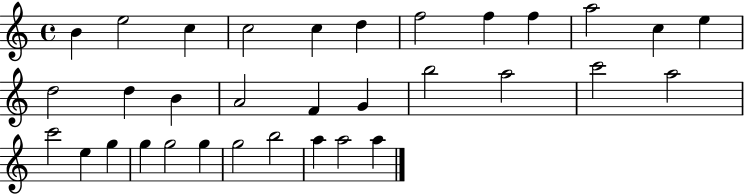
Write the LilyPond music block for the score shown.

{
  \clef treble
  \time 4/4
  \defaultTimeSignature
  \key c \major
  b'4 e''2 c''4 | c''2 c''4 d''4 | f''2 f''4 f''4 | a''2 c''4 e''4 | \break d''2 d''4 b'4 | a'2 f'4 g'4 | b''2 a''2 | c'''2 a''2 | \break c'''2 e''4 g''4 | g''4 g''2 g''4 | g''2 b''2 | a''4 a''2 a''4 | \break \bar "|."
}